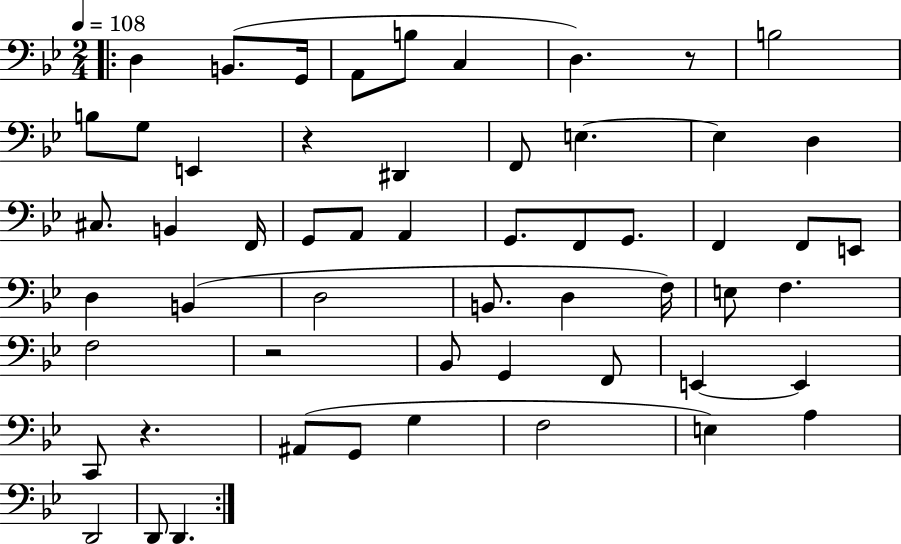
{
  \clef bass
  \numericTimeSignature
  \time 2/4
  \key bes \major
  \tempo 4 = 108
  \repeat volta 2 { \bar ".|:" d4 b,8.( g,16 | a,8 b8 c4 | d4.) r8 | b2 | \break b8 g8 e,4 | r4 dis,4 | f,8 e4.~ | e4 d4 | \break cis8. b,4 f,16 | g,8 a,8 a,4 | g,8. f,8 g,8. | f,4 f,8 e,8 | \break d4 b,4( | d2 | b,8. d4 f16) | e8 f4. | \break f2 | r2 | bes,8 g,4 f,8 | e,4~ e,4 | \break c,8 r4. | ais,8( g,8 g4 | f2 | e4) a4 | \break d,2 | d,8 d,4. | }
}